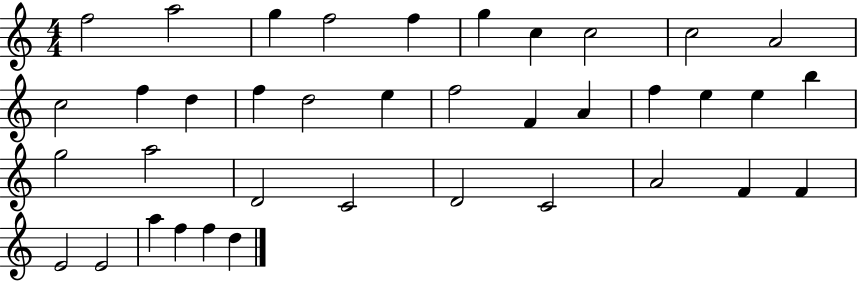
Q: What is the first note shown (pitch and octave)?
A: F5